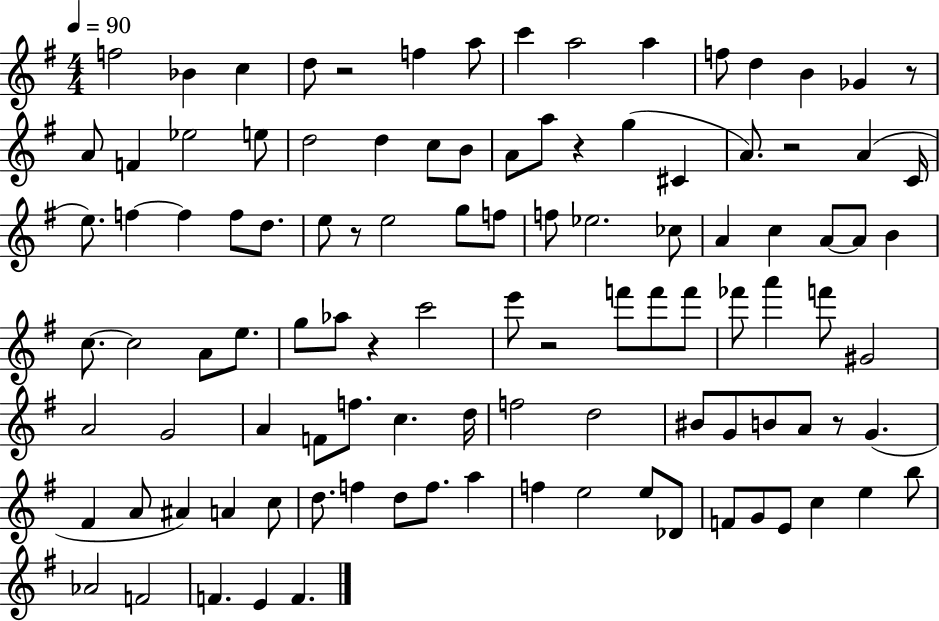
{
  \clef treble
  \numericTimeSignature
  \time 4/4
  \key g \major
  \tempo 4 = 90
  f''2 bes'4 c''4 | d''8 r2 f''4 a''8 | c'''4 a''2 a''4 | f''8 d''4 b'4 ges'4 r8 | \break a'8 f'4 ees''2 e''8 | d''2 d''4 c''8 b'8 | a'8 a''8 r4 g''4( cis'4 | a'8.) r2 a'4( c'16 | \break e''8.) f''4~ f''4 f''8 d''8. | e''8 r8 e''2 g''8 f''8 | f''8 ees''2. ces''8 | a'4 c''4 a'8~ a'8 b'4 | \break c''8.~ c''2 a'8 e''8. | g''8 aes''8 r4 c'''2 | e'''8 r2 f'''8 f'''8 f'''8 | fes'''8 a'''4 f'''8 gis'2 | \break a'2 g'2 | a'4 f'8 f''8. c''4. d''16 | f''2 d''2 | bis'8 g'8 b'8 a'8 r8 g'4.( | \break fis'4 a'8 ais'4) a'4 c''8 | d''8. f''4 d''8 f''8. a''4 | f''4 e''2 e''8 des'8 | f'8 g'8 e'8 c''4 e''4 b''8 | \break aes'2 f'2 | f'4. e'4 f'4. | \bar "|."
}